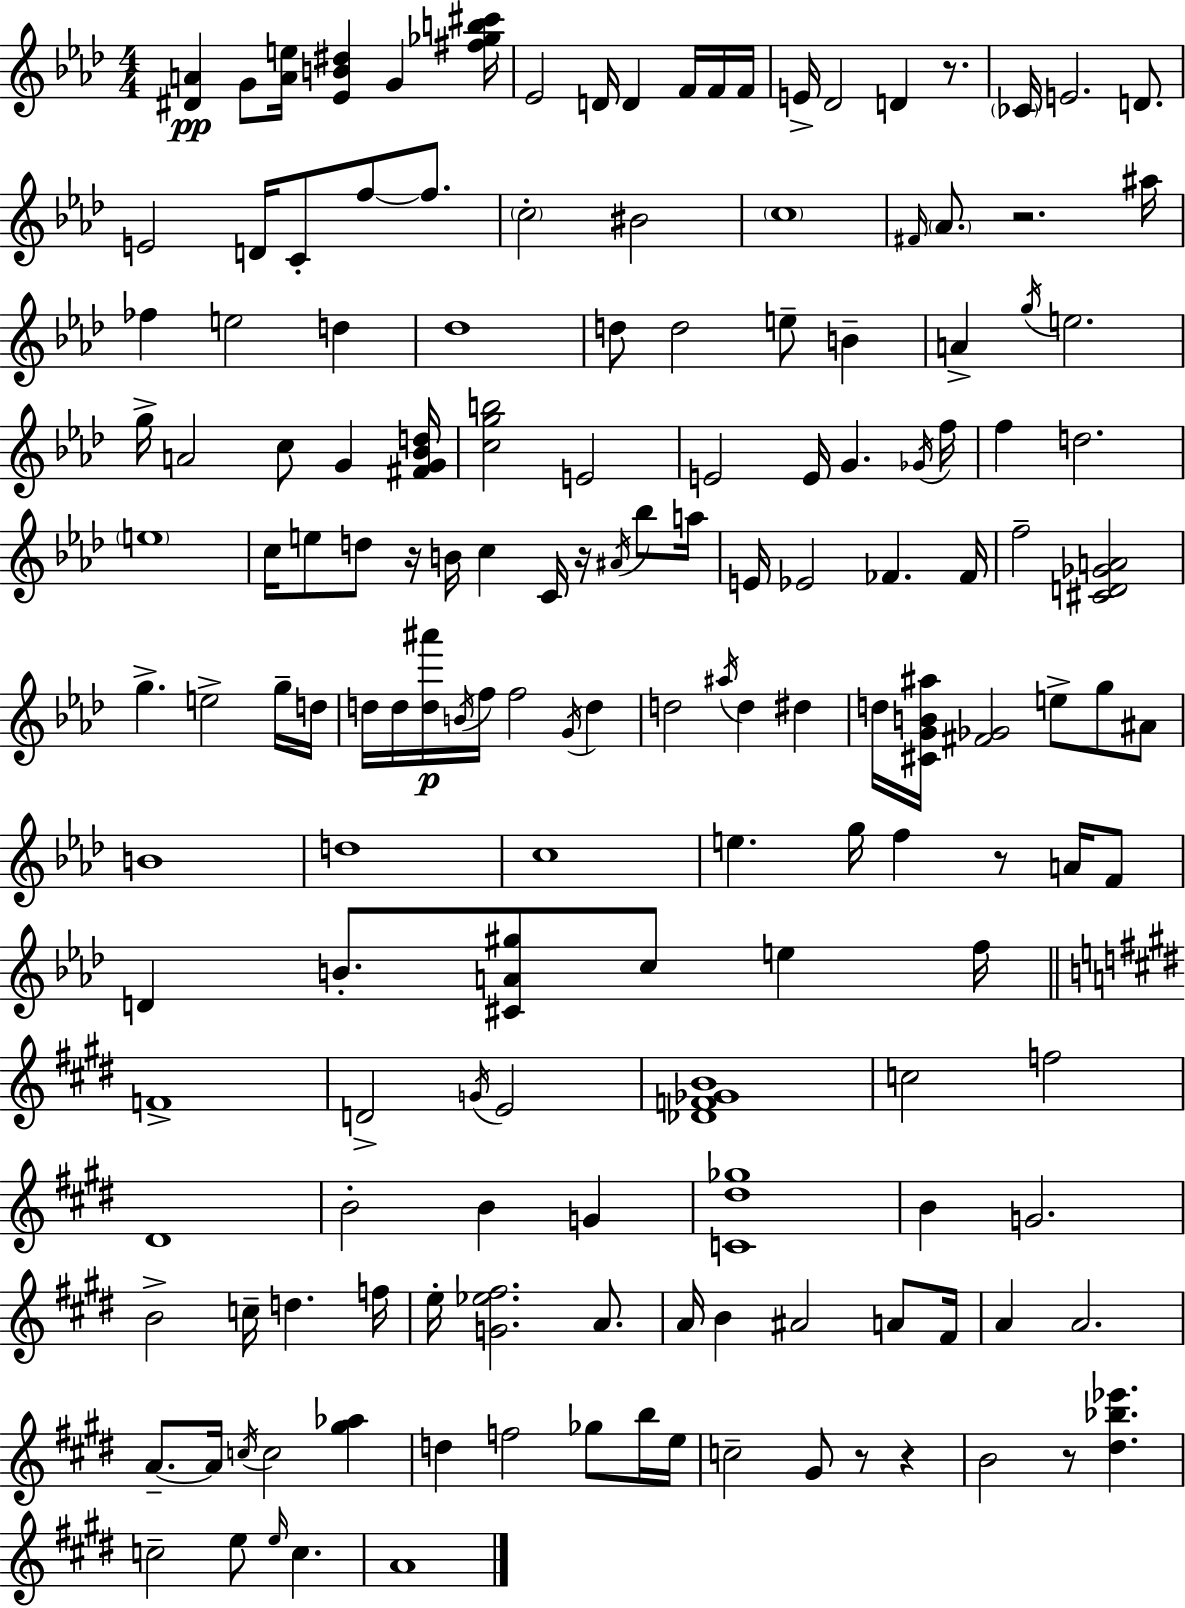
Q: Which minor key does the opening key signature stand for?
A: F minor